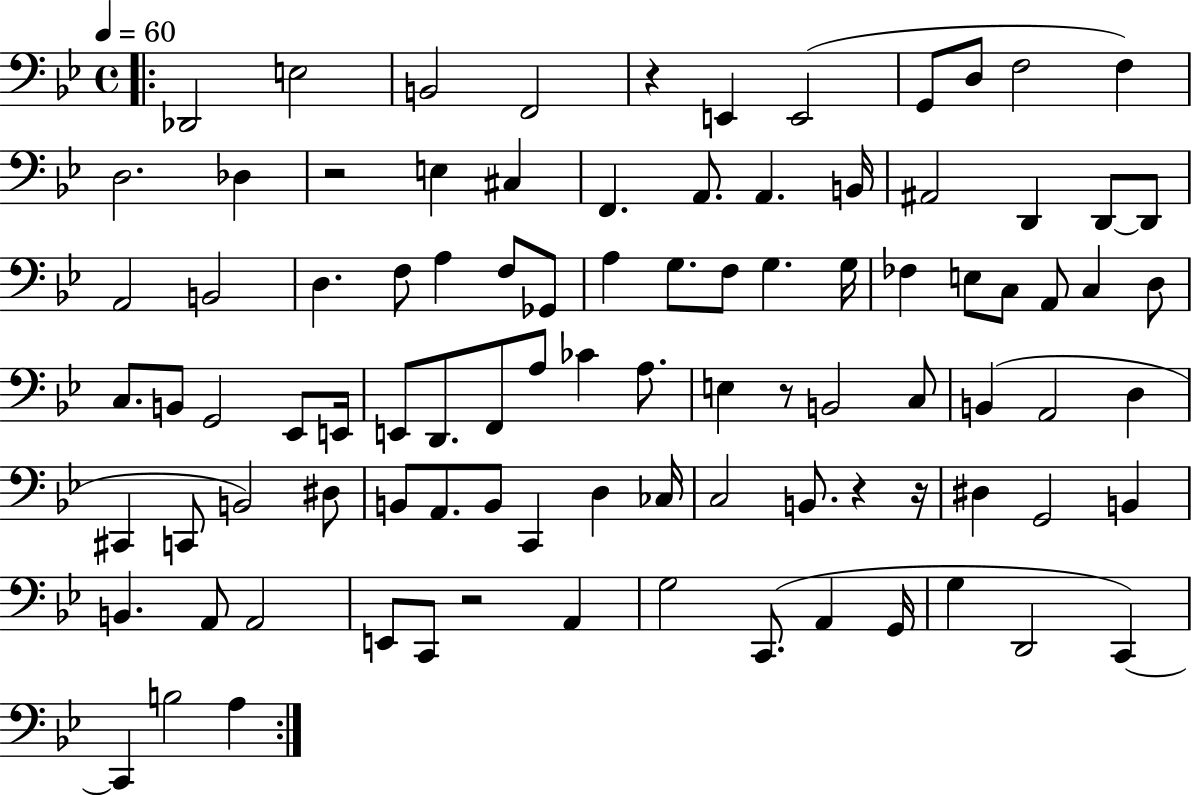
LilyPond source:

{
  \clef bass
  \time 4/4
  \defaultTimeSignature
  \key bes \major
  \tempo 4 = 60
  \repeat volta 2 { \bar ".|:" des,2 e2 | b,2 f,2 | r4 e,4 e,2( | g,8 d8 f2 f4) | \break d2. des4 | r2 e4 cis4 | f,4. a,8. a,4. b,16 | ais,2 d,4 d,8~ d,8 | \break a,2 b,2 | d4. f8 a4 f8 ges,8 | a4 g8. f8 g4. g16 | fes4 e8 c8 a,8 c4 d8 | \break c8. b,8 g,2 ees,8 e,16 | e,8 d,8. f,8 a8 ces'4 a8. | e4 r8 b,2 c8 | b,4( a,2 d4 | \break cis,4 c,8 b,2) dis8 | b,8 a,8. b,8 c,4 d4 ces16 | c2 b,8. r4 r16 | dis4 g,2 b,4 | \break b,4. a,8 a,2 | e,8 c,8 r2 a,4 | g2 c,8.( a,4 g,16 | g4 d,2 c,4~) | \break c,4 b2 a4 | }
}